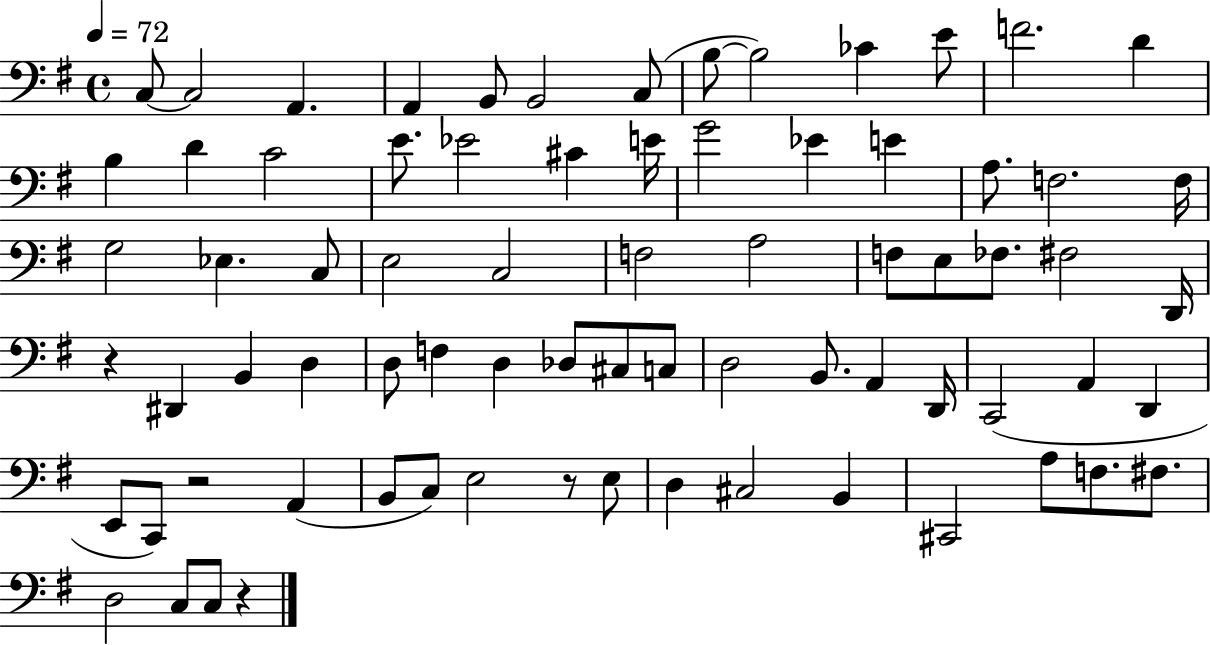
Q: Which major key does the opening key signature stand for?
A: G major